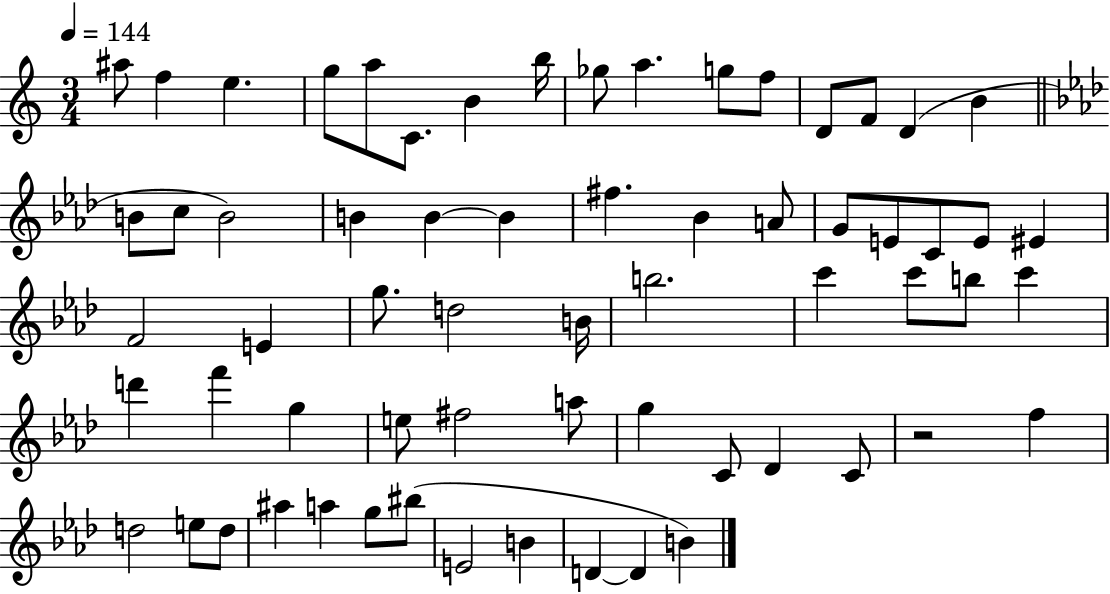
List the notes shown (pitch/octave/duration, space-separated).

A#5/e F5/q E5/q. G5/e A5/e C4/e. B4/q B5/s Gb5/e A5/q. G5/e F5/e D4/e F4/e D4/q B4/q B4/e C5/e B4/h B4/q B4/q B4/q F#5/q. Bb4/q A4/e G4/e E4/e C4/e E4/e E#4/q F4/h E4/q G5/e. D5/h B4/s B5/h. C6/q C6/e B5/e C6/q D6/q F6/q G5/q E5/e F#5/h A5/e G5/q C4/e Db4/q C4/e R/h F5/q D5/h E5/e D5/e A#5/q A5/q G5/e B#5/e E4/h B4/q D4/q D4/q B4/q